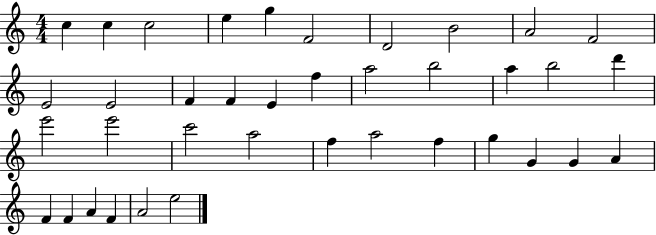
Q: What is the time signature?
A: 4/4